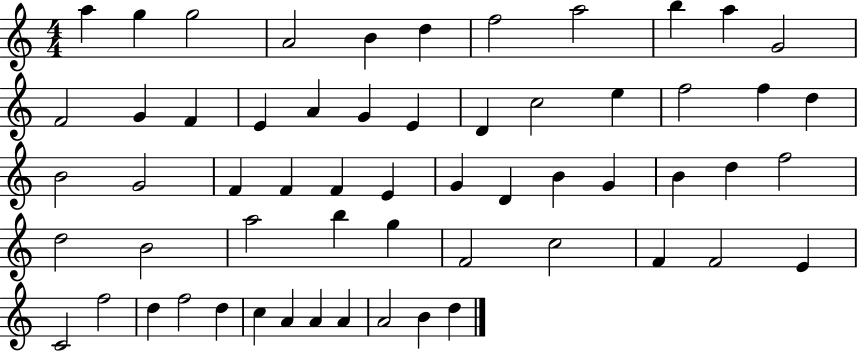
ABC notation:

X:1
T:
M:4/4
L:1/8
K:C
a2 g2 g4 | A4 B2 d2 | f4 a4 | b2 a2 G4 |
F4 G2 F2 | E2 A2 G2 E2 | D2 c4 e2 | f4 f2 d2 |
B4 G4 | F2 F2 F2 E2 | G2 D2 B2 G2 | B2 d2 f4 |
d4 B4 | a4 b2 g2 | F4 c4 | F2 F4 E2 |
C4 f4 | d2 f4 d2 | c2 A2 A2 A2 | A4 B2 d2 |]